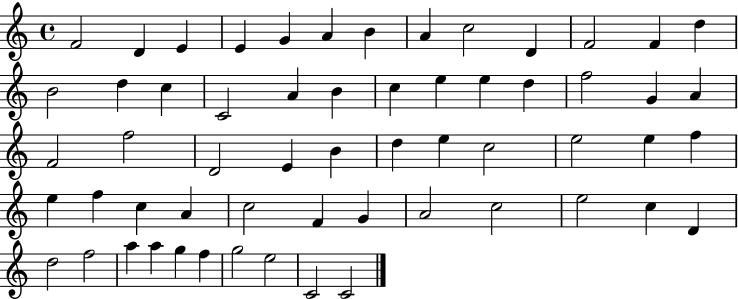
{
  \clef treble
  \time 4/4
  \defaultTimeSignature
  \key c \major
  f'2 d'4 e'4 | e'4 g'4 a'4 b'4 | a'4 c''2 d'4 | f'2 f'4 d''4 | \break b'2 d''4 c''4 | c'2 a'4 b'4 | c''4 e''4 e''4 d''4 | f''2 g'4 a'4 | \break f'2 f''2 | d'2 e'4 b'4 | d''4 e''4 c''2 | e''2 e''4 f''4 | \break e''4 f''4 c''4 a'4 | c''2 f'4 g'4 | a'2 c''2 | e''2 c''4 d'4 | \break d''2 f''2 | a''4 a''4 g''4 f''4 | g''2 e''2 | c'2 c'2 | \break \bar "|."
}